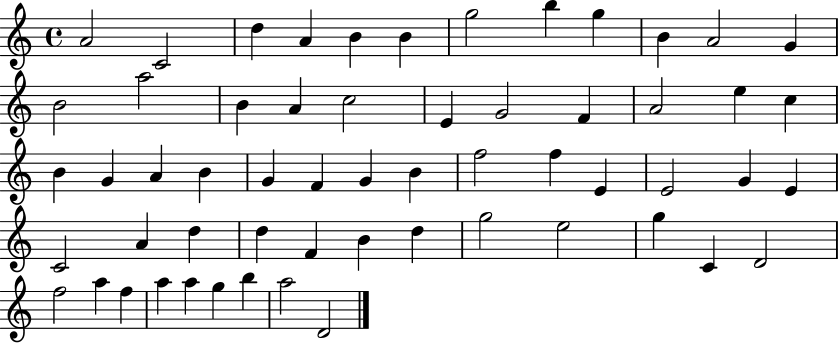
A4/h C4/h D5/q A4/q B4/q B4/q G5/h B5/q G5/q B4/q A4/h G4/q B4/h A5/h B4/q A4/q C5/h E4/q G4/h F4/q A4/h E5/q C5/q B4/q G4/q A4/q B4/q G4/q F4/q G4/q B4/q F5/h F5/q E4/q E4/h G4/q E4/q C4/h A4/q D5/q D5/q F4/q B4/q D5/q G5/h E5/h G5/q C4/q D4/h F5/h A5/q F5/q A5/q A5/q G5/q B5/q A5/h D4/h